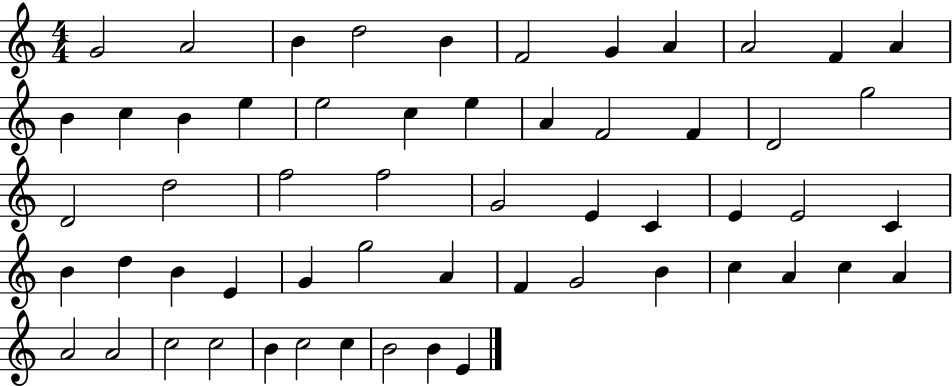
G4/h A4/h B4/q D5/h B4/q F4/h G4/q A4/q A4/h F4/q A4/q B4/q C5/q B4/q E5/q E5/h C5/q E5/q A4/q F4/h F4/q D4/h G5/h D4/h D5/h F5/h F5/h G4/h E4/q C4/q E4/q E4/h C4/q B4/q D5/q B4/q E4/q G4/q G5/h A4/q F4/q G4/h B4/q C5/q A4/q C5/q A4/q A4/h A4/h C5/h C5/h B4/q C5/h C5/q B4/h B4/q E4/q